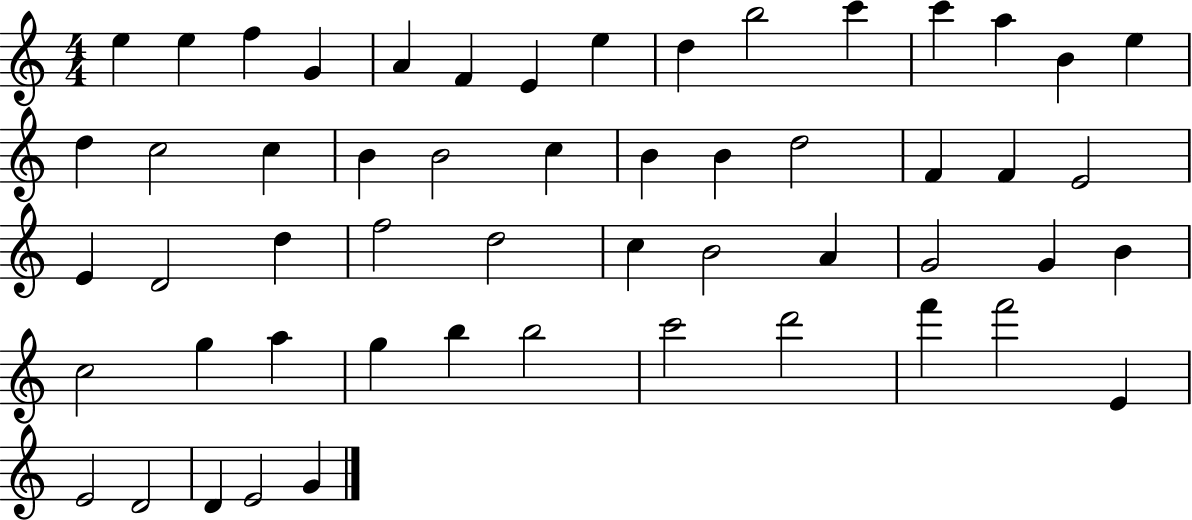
X:1
T:
M:4/4
L:1/8
K:C
e2 e2 f2 G2 | A2 F2 E2 e2 | d2 b4 c'2 | c'2 a2 B2 e2 |
d2 c4 c2 | B2 B4 c2 | B2 B2 d4 | F2 F2 E4 |
E2 D4 d2 | f4 d4 | c2 B4 A2 | G4 G2 B2 |
c4 g2 a2 | g2 b2 b4 | c'4 d'4 | f'2 f'4 E2 |
E4 D4 | D2 E4 G2 |]